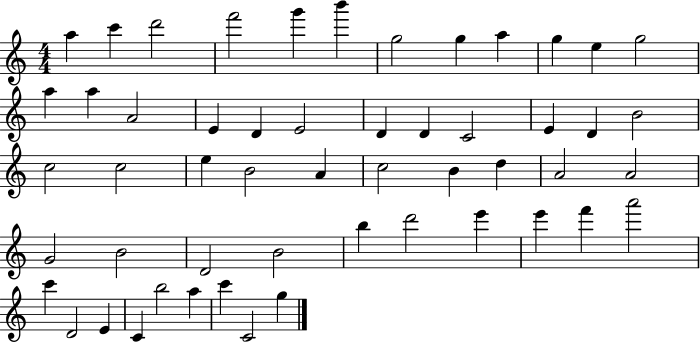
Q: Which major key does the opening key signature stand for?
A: C major